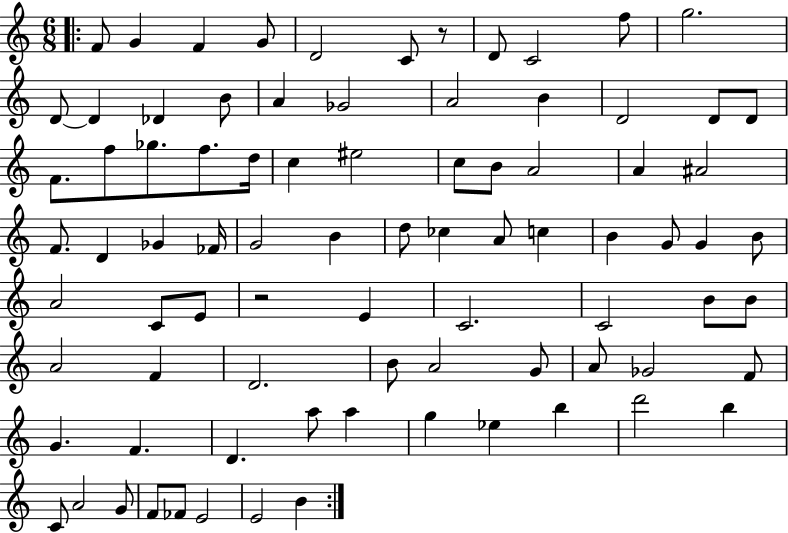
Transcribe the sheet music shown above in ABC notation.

X:1
T:
M:6/8
L:1/8
K:C
|: F G2 F2 G | D4 C z | D C4 f | g6 |
D- D2 _D2 B | A2 _G4 | A4 B2 | D4 D D |
F3/2 f _g3/2 f3/2 d/2 | c2 ^e4 | c B A4 | A2 ^A4 |
F3/2 D2 _G2 _F/2 | G4 B2 | d _c2 A =c2 | B2 G G2 B |
A4 C E | z4 E2 | C6 | C4 B B |
A4 F2 | D6 | B A4 G | A _G4 F |
G3 F3 | D3 a a2 | g2 _e2 b2 | d'4 b2 |
C A4 G | F _F E4 | E4 B2 :|